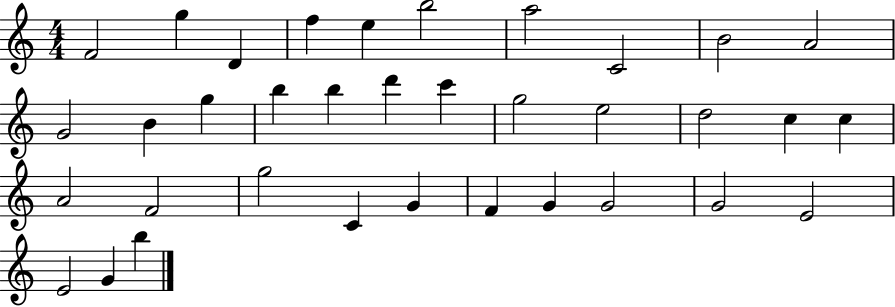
{
  \clef treble
  \numericTimeSignature
  \time 4/4
  \key c \major
  f'2 g''4 d'4 | f''4 e''4 b''2 | a''2 c'2 | b'2 a'2 | \break g'2 b'4 g''4 | b''4 b''4 d'''4 c'''4 | g''2 e''2 | d''2 c''4 c''4 | \break a'2 f'2 | g''2 c'4 g'4 | f'4 g'4 g'2 | g'2 e'2 | \break e'2 g'4 b''4 | \bar "|."
}